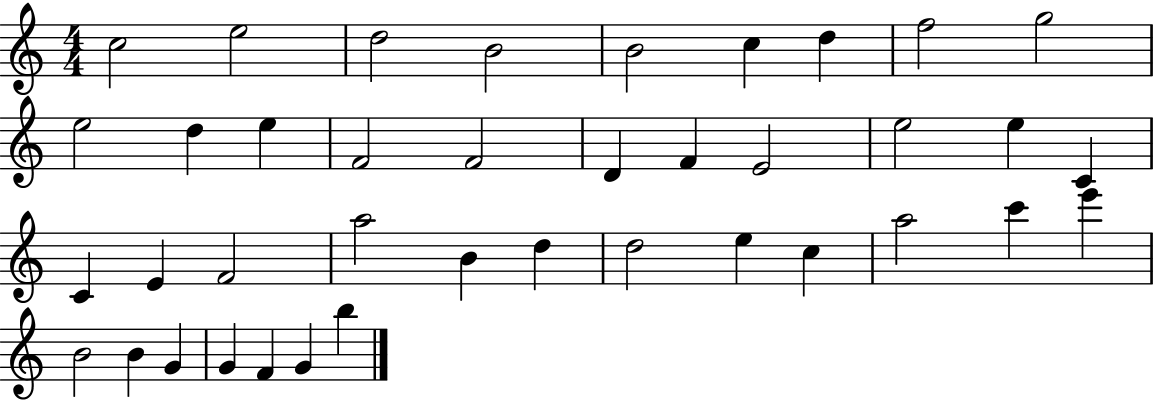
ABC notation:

X:1
T:
M:4/4
L:1/8
K:C
c4 e4 | d4 B4 | B4 c2 d2 | f4 g4 |
e4 d2 e2 | F4 F4 | D2 F2 E4 | e4 e2 C2 |
C2 E2 F4 | a4 B2 d2 | d4 e2 c2 | a4 c'2 e'2 |
B4 B2 G2 | G2 F2 G2 b2 |]